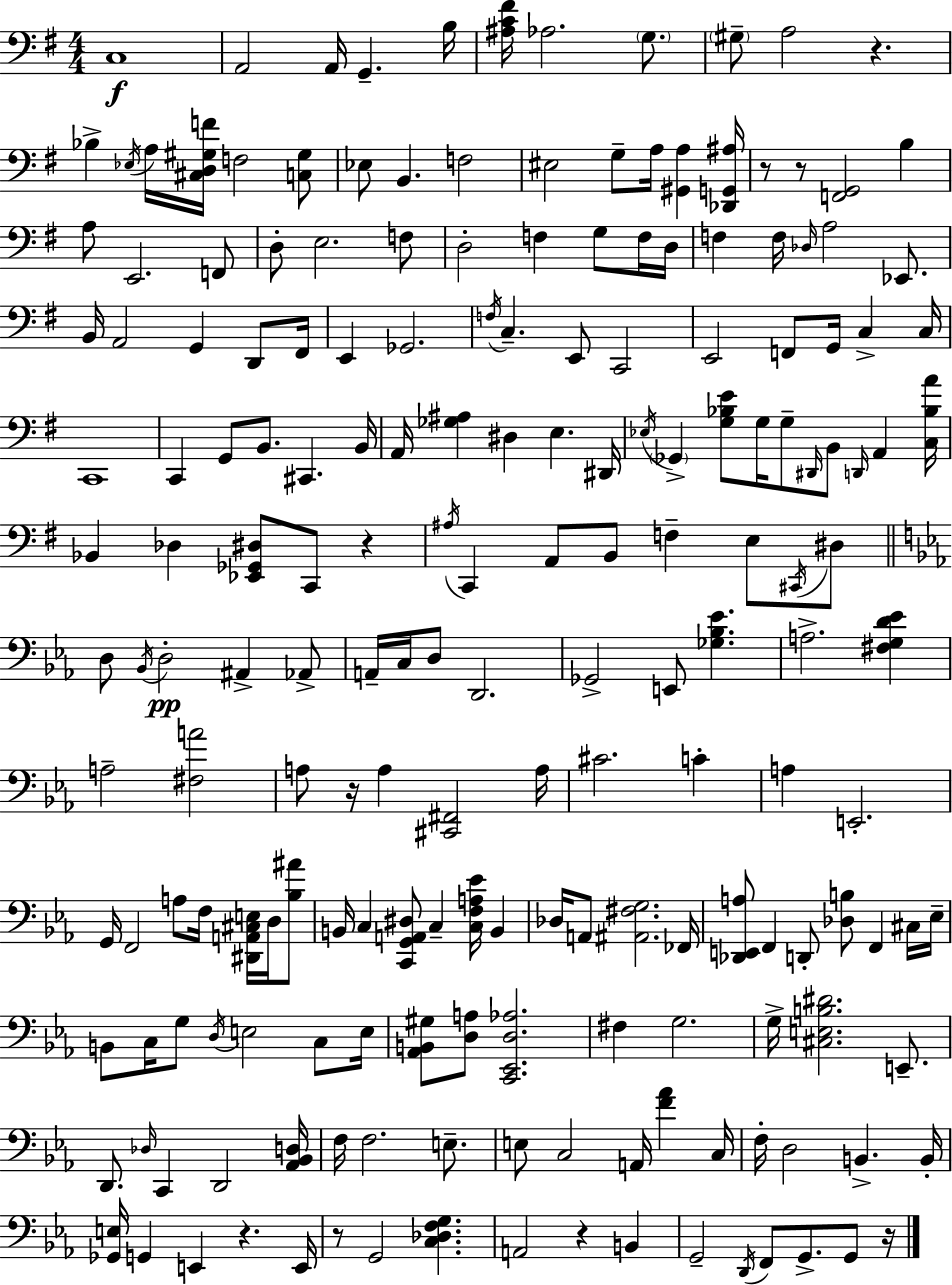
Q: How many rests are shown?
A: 9